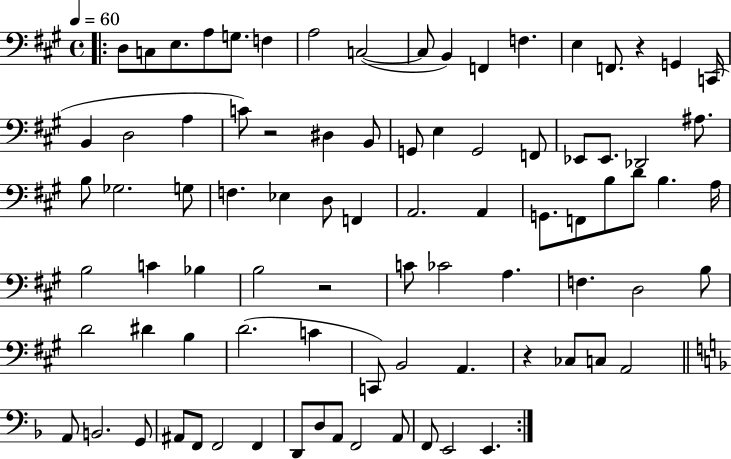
X:1
T:
M:C
L:1/8
Q:1/4=60
K:A clef=bass
|: D, =C, E,3/2 A, =G,3/2 =F,2 | A,4 (=C,4- | =C, B,,2) =F,,2 =F,3 | E,2 =F,,3/2 z2 =G,,2 (=C,,/2 |
B,,2 D,4 A,2 | =C) z4 ^D,2 B,, | =G,, E,2 =G,,4 =F,, | _E,, _E,,3/2 _D,,4 ^A,3/2 |
B, _G,6 =G, | =F,3 _E,2 D, =F,,2 | A,,6 A,,2 | =G,,3/2 =F,, B, D B,3 A,/2 |
B,4 =C2 _B,2 | B,4 z4 | =C _C4 A,3 | =F,3 D,4 B, |
D4 ^D2 B,2 | (D6 =C2 | =C,,) B,,4 A,,3 | z2 _C, =C, A,,4 ||
K:F clef=bass
A,, =B,,6 G,, | ^A,, F,, F,,4 F,,2 | D,, D, A,, F,,4 A,, | F,, E,,4 E,,3 :|